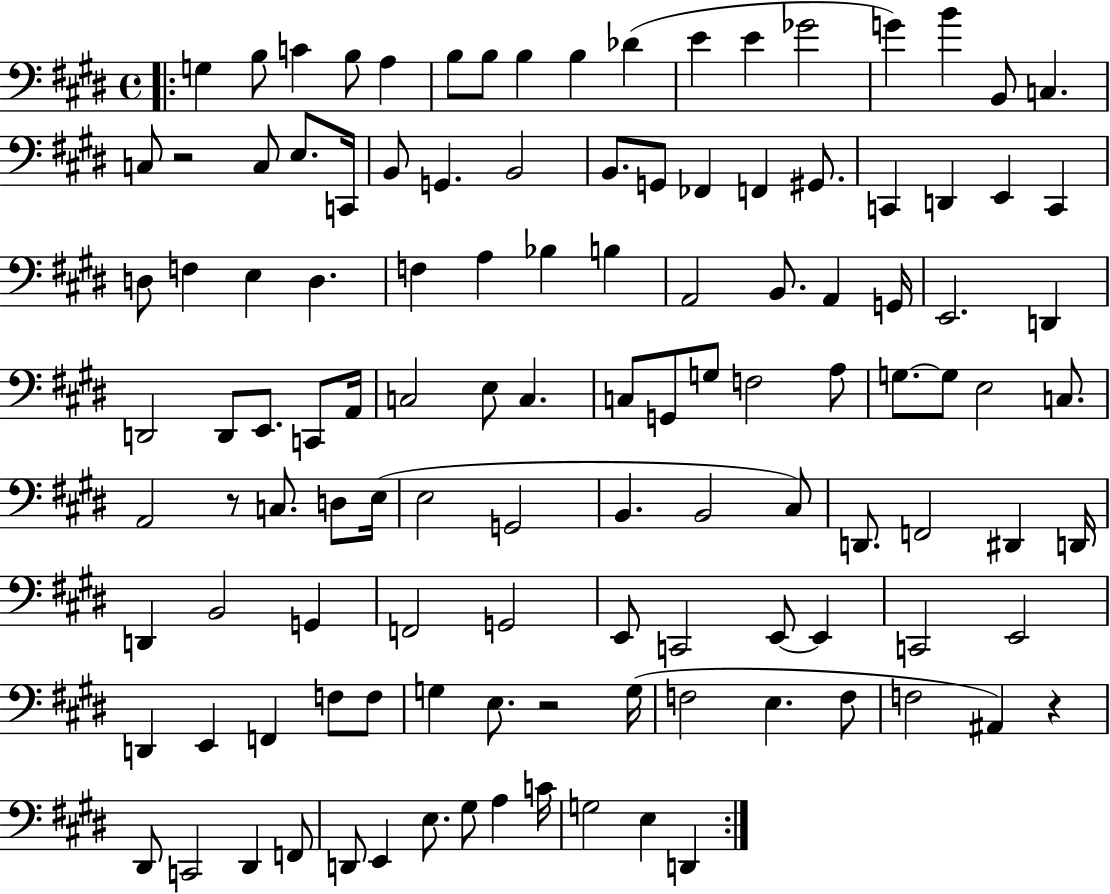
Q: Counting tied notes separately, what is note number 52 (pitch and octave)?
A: A2